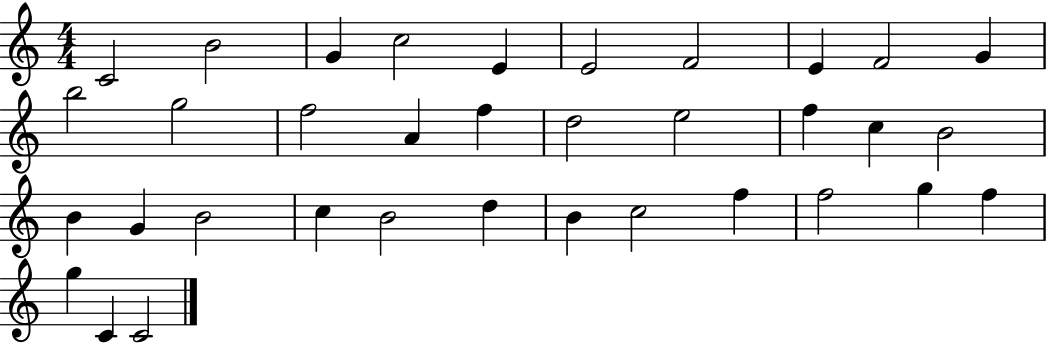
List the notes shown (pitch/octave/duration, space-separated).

C4/h B4/h G4/q C5/h E4/q E4/h F4/h E4/q F4/h G4/q B5/h G5/h F5/h A4/q F5/q D5/h E5/h F5/q C5/q B4/h B4/q G4/q B4/h C5/q B4/h D5/q B4/q C5/h F5/q F5/h G5/q F5/q G5/q C4/q C4/h